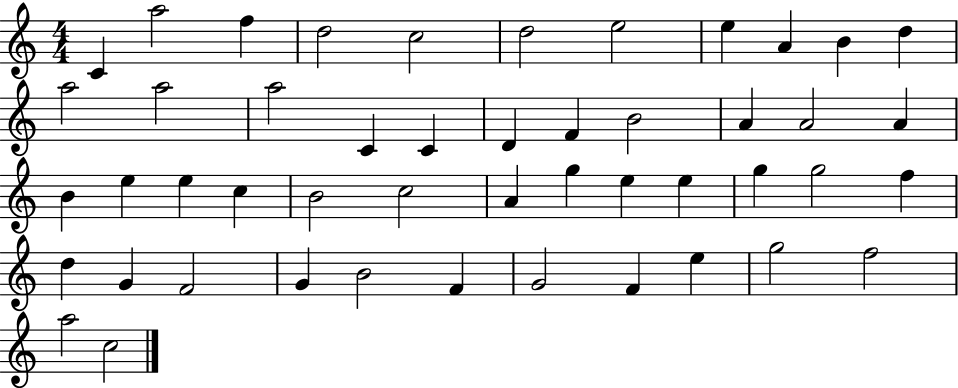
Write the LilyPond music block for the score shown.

{
  \clef treble
  \numericTimeSignature
  \time 4/4
  \key c \major
  c'4 a''2 f''4 | d''2 c''2 | d''2 e''2 | e''4 a'4 b'4 d''4 | \break a''2 a''2 | a''2 c'4 c'4 | d'4 f'4 b'2 | a'4 a'2 a'4 | \break b'4 e''4 e''4 c''4 | b'2 c''2 | a'4 g''4 e''4 e''4 | g''4 g''2 f''4 | \break d''4 g'4 f'2 | g'4 b'2 f'4 | g'2 f'4 e''4 | g''2 f''2 | \break a''2 c''2 | \bar "|."
}